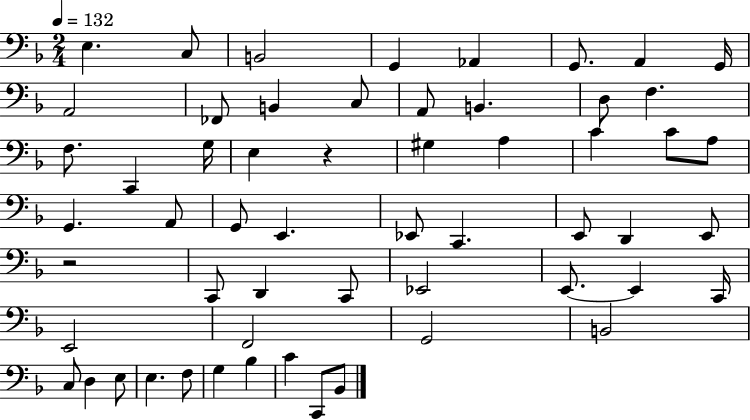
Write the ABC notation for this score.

X:1
T:
M:2/4
L:1/8
Q:1/4=132
K:F clef=bass
E,3 C, | =B,,4 | G,,2 _A,,2 | G,,3/2 A,,2 G,,/2 |
A,,4 | _F,, =B,,2 C, | A,, =B,,3 | D, F,3 |
F,3/2 C,,2 G,/2 | E,2 z2 | ^G,2 A,2 | C2 C A, |
G,,3 A,, | G,, E,,3 | _E,, C,,3 | E,, D,,2 E,, |
z4 | C,, D,,2 C,, | _E,,4 | E,,3/2- E,,2 C,,/2 |
E,,4 | F,,4 | G,,4 | =B,,4 |
C, D,2 E, | E,3 F, | G,2 B,2 | C2 C,, B,, |]